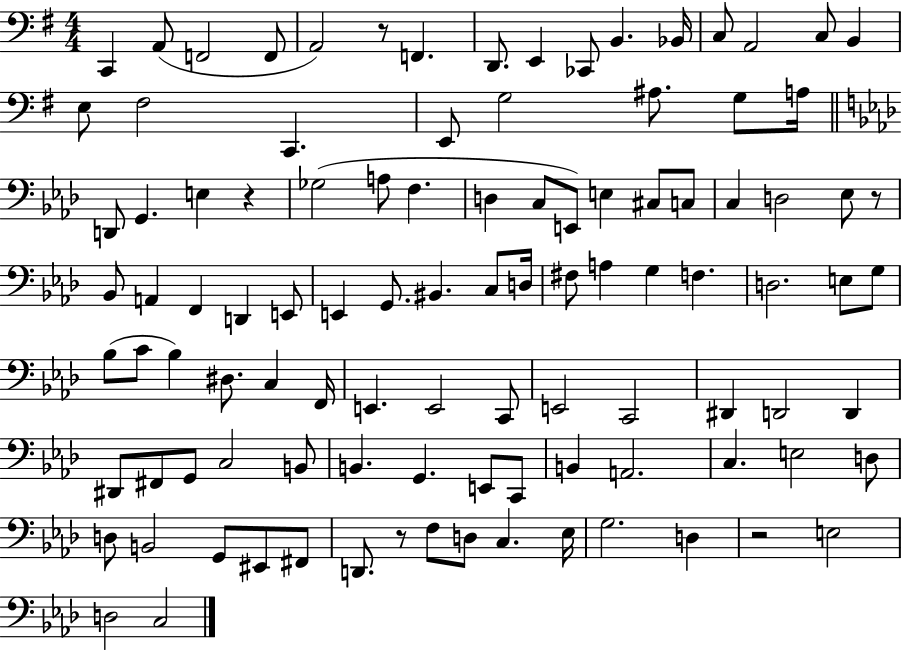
X:1
T:
M:4/4
L:1/8
K:G clef=bass
C,,2 (A,, =F,,4 =F,, | A,,4) z =F,,3 | D,,3/2 E,,2 _C,, B,,3 _B,,/2 | C, A,,4 C, B,,2 |
E, F,4 C,,3 | E,, G,4 ^A,3/2 G, =A,/2 ||
K:Ab clef=bass
=D,, G,,3 =E,2 z2 | (_G,4 =A, F,3 | =D,2 C, =E,,) =E,2 ^C, =C, | C,2 =D,4 E, z |
B,, =A,,2 F,,2 =D,,2 =E,, | =E,,2 G,,3/2 ^B,,3 C, =D,/2 | ^F, =A,2 G,2 =F,3 | =D,6 =E, G, |
(B, C B,2) ^D,3/2 C,2 F,,/2 | =E,,3 =E,,4 C,, | =E,,4 C,,4 | ^D,,2 =D,,4 =D,,2 |
^D,, ^F,, G,, C,4 =B,, | =B,,3 G,,3 =E,, C,, | =B,,2 =A,,6 | C,3 =E,4 =D, |
=D, =B,,4 G,, ^E,, ^F,, | =D,,3/2 z F, =D, C,3 E,/2 | G,6 =D,2 | z4 =E,4 |
=D,4 C,4 |]